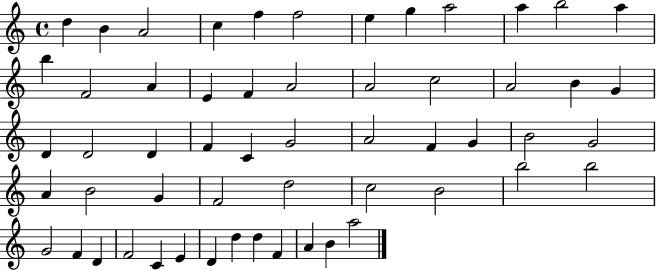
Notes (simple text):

D5/q B4/q A4/h C5/q F5/q F5/h E5/q G5/q A5/h A5/q B5/h A5/q B5/q F4/h A4/q E4/q F4/q A4/h A4/h C5/h A4/h B4/q G4/q D4/q D4/h D4/q F4/q C4/q G4/h A4/h F4/q G4/q B4/h G4/h A4/q B4/h G4/q F4/h D5/h C5/h B4/h B5/h B5/h G4/h F4/q D4/q F4/h C4/q E4/q D4/q D5/q D5/q F4/q A4/q B4/q A5/h